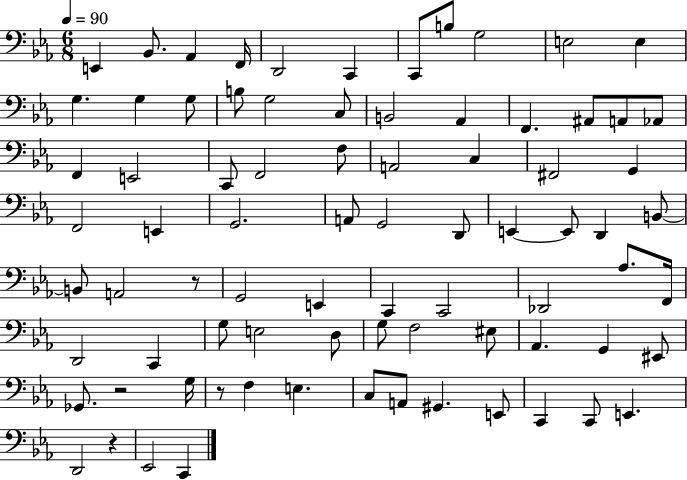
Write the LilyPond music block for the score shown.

{
  \clef bass
  \numericTimeSignature
  \time 6/8
  \key ees \major
  \tempo 4 = 90
  e,4 bes,8. aes,4 f,16 | d,2 c,4 | c,8 b8 g2 | e2 e4 | \break g4. g4 g8 | b8 g2 c8 | b,2 aes,4 | f,4. ais,8 a,8 aes,8 | \break f,4 e,2 | c,8 f,2 f8 | a,2 c4 | fis,2 g,4 | \break f,2 e,4 | g,2. | a,8 g,2 d,8 | e,4~ e,8 d,4 b,8~ | \break b,8 a,2 r8 | g,2 e,4 | c,4 c,2 | des,2 aes8. f,16 | \break d,2 c,4 | g8 e2 d8 | g8 f2 eis8 | aes,4. g,4 eis,8 | \break ges,8. r2 g16 | r8 f4 e4. | c8 a,8 gis,4. e,8 | c,4 c,8 e,4. | \break d,2 r4 | ees,2 c,4 | \bar "|."
}